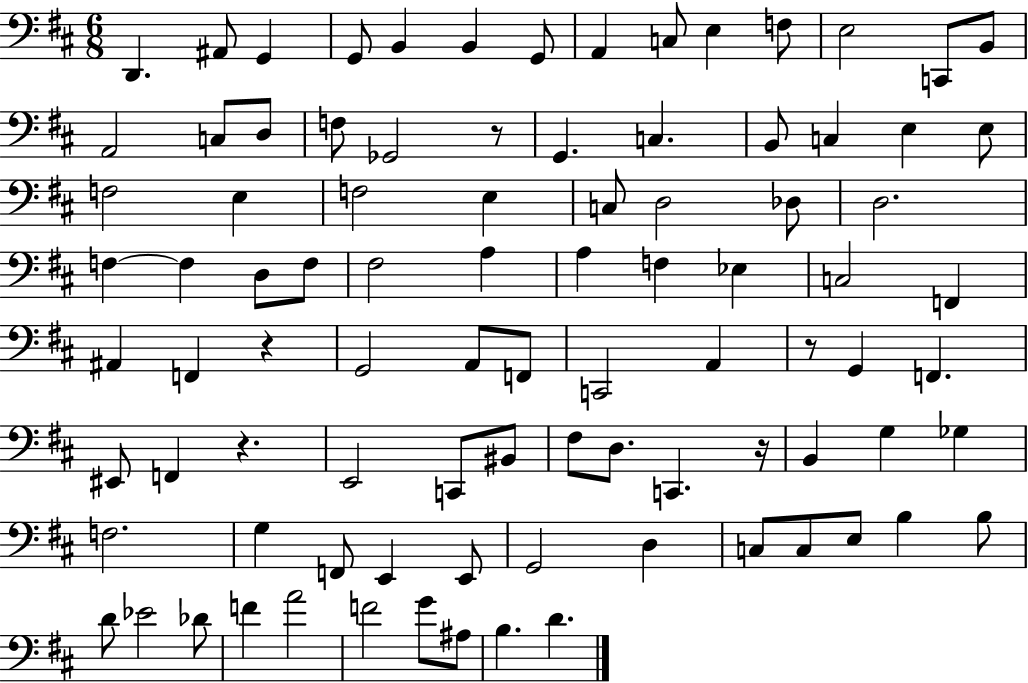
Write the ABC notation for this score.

X:1
T:
M:6/8
L:1/8
K:D clef=bass
D,,3 ^A,, G,,2 | G,, B,,2 B,,2 G,, | A,,2 =C, E,2 =F, | E,4 =C,, B,, |
A,,4 =C, D, | =F, _G,,4 z | G,,3 =C,3 | B,, =C,2 E,2 E, |
=F,4 E,2 | =F,4 E,2 | =C, D,4 _D, | D,6 |
=F,2- =F,2 D, =F, | F,4 A,2 | A,2 =F,2 _E,2 | =C,4 =F,,2 |
^A,,2 =F,,2 z2 | G,,4 A,, =F,, | =C,,4 A,,2 | z G,,2 =F,,3 |
^E,, =F,,2 z3 | E,,4 =C,, ^B,, | F, D,3/2 =C,,3 z/2 | B,,2 G,2 _G,2 |
=F,6 | G,2 =F,, E,,2 E,, | G,,4 D,2 | =C, =C, E, B,2 B, |
D _E4 _D | =F2 A4 | =F4 G ^A, | B,3 D3 |]